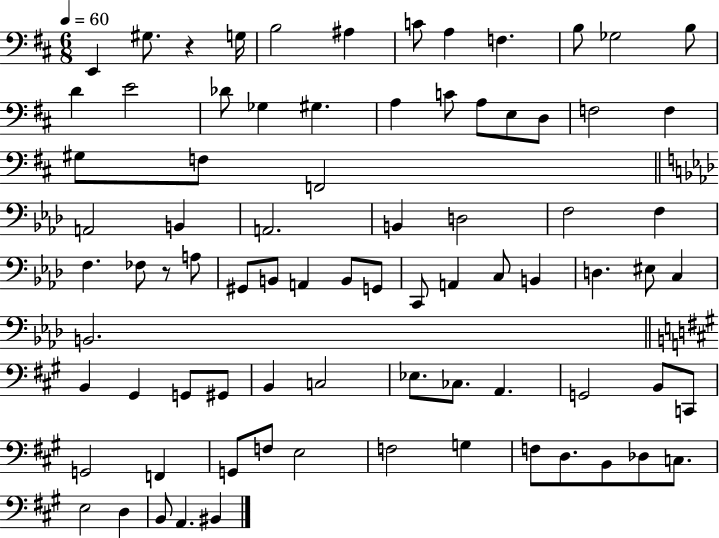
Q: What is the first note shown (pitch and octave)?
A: E2